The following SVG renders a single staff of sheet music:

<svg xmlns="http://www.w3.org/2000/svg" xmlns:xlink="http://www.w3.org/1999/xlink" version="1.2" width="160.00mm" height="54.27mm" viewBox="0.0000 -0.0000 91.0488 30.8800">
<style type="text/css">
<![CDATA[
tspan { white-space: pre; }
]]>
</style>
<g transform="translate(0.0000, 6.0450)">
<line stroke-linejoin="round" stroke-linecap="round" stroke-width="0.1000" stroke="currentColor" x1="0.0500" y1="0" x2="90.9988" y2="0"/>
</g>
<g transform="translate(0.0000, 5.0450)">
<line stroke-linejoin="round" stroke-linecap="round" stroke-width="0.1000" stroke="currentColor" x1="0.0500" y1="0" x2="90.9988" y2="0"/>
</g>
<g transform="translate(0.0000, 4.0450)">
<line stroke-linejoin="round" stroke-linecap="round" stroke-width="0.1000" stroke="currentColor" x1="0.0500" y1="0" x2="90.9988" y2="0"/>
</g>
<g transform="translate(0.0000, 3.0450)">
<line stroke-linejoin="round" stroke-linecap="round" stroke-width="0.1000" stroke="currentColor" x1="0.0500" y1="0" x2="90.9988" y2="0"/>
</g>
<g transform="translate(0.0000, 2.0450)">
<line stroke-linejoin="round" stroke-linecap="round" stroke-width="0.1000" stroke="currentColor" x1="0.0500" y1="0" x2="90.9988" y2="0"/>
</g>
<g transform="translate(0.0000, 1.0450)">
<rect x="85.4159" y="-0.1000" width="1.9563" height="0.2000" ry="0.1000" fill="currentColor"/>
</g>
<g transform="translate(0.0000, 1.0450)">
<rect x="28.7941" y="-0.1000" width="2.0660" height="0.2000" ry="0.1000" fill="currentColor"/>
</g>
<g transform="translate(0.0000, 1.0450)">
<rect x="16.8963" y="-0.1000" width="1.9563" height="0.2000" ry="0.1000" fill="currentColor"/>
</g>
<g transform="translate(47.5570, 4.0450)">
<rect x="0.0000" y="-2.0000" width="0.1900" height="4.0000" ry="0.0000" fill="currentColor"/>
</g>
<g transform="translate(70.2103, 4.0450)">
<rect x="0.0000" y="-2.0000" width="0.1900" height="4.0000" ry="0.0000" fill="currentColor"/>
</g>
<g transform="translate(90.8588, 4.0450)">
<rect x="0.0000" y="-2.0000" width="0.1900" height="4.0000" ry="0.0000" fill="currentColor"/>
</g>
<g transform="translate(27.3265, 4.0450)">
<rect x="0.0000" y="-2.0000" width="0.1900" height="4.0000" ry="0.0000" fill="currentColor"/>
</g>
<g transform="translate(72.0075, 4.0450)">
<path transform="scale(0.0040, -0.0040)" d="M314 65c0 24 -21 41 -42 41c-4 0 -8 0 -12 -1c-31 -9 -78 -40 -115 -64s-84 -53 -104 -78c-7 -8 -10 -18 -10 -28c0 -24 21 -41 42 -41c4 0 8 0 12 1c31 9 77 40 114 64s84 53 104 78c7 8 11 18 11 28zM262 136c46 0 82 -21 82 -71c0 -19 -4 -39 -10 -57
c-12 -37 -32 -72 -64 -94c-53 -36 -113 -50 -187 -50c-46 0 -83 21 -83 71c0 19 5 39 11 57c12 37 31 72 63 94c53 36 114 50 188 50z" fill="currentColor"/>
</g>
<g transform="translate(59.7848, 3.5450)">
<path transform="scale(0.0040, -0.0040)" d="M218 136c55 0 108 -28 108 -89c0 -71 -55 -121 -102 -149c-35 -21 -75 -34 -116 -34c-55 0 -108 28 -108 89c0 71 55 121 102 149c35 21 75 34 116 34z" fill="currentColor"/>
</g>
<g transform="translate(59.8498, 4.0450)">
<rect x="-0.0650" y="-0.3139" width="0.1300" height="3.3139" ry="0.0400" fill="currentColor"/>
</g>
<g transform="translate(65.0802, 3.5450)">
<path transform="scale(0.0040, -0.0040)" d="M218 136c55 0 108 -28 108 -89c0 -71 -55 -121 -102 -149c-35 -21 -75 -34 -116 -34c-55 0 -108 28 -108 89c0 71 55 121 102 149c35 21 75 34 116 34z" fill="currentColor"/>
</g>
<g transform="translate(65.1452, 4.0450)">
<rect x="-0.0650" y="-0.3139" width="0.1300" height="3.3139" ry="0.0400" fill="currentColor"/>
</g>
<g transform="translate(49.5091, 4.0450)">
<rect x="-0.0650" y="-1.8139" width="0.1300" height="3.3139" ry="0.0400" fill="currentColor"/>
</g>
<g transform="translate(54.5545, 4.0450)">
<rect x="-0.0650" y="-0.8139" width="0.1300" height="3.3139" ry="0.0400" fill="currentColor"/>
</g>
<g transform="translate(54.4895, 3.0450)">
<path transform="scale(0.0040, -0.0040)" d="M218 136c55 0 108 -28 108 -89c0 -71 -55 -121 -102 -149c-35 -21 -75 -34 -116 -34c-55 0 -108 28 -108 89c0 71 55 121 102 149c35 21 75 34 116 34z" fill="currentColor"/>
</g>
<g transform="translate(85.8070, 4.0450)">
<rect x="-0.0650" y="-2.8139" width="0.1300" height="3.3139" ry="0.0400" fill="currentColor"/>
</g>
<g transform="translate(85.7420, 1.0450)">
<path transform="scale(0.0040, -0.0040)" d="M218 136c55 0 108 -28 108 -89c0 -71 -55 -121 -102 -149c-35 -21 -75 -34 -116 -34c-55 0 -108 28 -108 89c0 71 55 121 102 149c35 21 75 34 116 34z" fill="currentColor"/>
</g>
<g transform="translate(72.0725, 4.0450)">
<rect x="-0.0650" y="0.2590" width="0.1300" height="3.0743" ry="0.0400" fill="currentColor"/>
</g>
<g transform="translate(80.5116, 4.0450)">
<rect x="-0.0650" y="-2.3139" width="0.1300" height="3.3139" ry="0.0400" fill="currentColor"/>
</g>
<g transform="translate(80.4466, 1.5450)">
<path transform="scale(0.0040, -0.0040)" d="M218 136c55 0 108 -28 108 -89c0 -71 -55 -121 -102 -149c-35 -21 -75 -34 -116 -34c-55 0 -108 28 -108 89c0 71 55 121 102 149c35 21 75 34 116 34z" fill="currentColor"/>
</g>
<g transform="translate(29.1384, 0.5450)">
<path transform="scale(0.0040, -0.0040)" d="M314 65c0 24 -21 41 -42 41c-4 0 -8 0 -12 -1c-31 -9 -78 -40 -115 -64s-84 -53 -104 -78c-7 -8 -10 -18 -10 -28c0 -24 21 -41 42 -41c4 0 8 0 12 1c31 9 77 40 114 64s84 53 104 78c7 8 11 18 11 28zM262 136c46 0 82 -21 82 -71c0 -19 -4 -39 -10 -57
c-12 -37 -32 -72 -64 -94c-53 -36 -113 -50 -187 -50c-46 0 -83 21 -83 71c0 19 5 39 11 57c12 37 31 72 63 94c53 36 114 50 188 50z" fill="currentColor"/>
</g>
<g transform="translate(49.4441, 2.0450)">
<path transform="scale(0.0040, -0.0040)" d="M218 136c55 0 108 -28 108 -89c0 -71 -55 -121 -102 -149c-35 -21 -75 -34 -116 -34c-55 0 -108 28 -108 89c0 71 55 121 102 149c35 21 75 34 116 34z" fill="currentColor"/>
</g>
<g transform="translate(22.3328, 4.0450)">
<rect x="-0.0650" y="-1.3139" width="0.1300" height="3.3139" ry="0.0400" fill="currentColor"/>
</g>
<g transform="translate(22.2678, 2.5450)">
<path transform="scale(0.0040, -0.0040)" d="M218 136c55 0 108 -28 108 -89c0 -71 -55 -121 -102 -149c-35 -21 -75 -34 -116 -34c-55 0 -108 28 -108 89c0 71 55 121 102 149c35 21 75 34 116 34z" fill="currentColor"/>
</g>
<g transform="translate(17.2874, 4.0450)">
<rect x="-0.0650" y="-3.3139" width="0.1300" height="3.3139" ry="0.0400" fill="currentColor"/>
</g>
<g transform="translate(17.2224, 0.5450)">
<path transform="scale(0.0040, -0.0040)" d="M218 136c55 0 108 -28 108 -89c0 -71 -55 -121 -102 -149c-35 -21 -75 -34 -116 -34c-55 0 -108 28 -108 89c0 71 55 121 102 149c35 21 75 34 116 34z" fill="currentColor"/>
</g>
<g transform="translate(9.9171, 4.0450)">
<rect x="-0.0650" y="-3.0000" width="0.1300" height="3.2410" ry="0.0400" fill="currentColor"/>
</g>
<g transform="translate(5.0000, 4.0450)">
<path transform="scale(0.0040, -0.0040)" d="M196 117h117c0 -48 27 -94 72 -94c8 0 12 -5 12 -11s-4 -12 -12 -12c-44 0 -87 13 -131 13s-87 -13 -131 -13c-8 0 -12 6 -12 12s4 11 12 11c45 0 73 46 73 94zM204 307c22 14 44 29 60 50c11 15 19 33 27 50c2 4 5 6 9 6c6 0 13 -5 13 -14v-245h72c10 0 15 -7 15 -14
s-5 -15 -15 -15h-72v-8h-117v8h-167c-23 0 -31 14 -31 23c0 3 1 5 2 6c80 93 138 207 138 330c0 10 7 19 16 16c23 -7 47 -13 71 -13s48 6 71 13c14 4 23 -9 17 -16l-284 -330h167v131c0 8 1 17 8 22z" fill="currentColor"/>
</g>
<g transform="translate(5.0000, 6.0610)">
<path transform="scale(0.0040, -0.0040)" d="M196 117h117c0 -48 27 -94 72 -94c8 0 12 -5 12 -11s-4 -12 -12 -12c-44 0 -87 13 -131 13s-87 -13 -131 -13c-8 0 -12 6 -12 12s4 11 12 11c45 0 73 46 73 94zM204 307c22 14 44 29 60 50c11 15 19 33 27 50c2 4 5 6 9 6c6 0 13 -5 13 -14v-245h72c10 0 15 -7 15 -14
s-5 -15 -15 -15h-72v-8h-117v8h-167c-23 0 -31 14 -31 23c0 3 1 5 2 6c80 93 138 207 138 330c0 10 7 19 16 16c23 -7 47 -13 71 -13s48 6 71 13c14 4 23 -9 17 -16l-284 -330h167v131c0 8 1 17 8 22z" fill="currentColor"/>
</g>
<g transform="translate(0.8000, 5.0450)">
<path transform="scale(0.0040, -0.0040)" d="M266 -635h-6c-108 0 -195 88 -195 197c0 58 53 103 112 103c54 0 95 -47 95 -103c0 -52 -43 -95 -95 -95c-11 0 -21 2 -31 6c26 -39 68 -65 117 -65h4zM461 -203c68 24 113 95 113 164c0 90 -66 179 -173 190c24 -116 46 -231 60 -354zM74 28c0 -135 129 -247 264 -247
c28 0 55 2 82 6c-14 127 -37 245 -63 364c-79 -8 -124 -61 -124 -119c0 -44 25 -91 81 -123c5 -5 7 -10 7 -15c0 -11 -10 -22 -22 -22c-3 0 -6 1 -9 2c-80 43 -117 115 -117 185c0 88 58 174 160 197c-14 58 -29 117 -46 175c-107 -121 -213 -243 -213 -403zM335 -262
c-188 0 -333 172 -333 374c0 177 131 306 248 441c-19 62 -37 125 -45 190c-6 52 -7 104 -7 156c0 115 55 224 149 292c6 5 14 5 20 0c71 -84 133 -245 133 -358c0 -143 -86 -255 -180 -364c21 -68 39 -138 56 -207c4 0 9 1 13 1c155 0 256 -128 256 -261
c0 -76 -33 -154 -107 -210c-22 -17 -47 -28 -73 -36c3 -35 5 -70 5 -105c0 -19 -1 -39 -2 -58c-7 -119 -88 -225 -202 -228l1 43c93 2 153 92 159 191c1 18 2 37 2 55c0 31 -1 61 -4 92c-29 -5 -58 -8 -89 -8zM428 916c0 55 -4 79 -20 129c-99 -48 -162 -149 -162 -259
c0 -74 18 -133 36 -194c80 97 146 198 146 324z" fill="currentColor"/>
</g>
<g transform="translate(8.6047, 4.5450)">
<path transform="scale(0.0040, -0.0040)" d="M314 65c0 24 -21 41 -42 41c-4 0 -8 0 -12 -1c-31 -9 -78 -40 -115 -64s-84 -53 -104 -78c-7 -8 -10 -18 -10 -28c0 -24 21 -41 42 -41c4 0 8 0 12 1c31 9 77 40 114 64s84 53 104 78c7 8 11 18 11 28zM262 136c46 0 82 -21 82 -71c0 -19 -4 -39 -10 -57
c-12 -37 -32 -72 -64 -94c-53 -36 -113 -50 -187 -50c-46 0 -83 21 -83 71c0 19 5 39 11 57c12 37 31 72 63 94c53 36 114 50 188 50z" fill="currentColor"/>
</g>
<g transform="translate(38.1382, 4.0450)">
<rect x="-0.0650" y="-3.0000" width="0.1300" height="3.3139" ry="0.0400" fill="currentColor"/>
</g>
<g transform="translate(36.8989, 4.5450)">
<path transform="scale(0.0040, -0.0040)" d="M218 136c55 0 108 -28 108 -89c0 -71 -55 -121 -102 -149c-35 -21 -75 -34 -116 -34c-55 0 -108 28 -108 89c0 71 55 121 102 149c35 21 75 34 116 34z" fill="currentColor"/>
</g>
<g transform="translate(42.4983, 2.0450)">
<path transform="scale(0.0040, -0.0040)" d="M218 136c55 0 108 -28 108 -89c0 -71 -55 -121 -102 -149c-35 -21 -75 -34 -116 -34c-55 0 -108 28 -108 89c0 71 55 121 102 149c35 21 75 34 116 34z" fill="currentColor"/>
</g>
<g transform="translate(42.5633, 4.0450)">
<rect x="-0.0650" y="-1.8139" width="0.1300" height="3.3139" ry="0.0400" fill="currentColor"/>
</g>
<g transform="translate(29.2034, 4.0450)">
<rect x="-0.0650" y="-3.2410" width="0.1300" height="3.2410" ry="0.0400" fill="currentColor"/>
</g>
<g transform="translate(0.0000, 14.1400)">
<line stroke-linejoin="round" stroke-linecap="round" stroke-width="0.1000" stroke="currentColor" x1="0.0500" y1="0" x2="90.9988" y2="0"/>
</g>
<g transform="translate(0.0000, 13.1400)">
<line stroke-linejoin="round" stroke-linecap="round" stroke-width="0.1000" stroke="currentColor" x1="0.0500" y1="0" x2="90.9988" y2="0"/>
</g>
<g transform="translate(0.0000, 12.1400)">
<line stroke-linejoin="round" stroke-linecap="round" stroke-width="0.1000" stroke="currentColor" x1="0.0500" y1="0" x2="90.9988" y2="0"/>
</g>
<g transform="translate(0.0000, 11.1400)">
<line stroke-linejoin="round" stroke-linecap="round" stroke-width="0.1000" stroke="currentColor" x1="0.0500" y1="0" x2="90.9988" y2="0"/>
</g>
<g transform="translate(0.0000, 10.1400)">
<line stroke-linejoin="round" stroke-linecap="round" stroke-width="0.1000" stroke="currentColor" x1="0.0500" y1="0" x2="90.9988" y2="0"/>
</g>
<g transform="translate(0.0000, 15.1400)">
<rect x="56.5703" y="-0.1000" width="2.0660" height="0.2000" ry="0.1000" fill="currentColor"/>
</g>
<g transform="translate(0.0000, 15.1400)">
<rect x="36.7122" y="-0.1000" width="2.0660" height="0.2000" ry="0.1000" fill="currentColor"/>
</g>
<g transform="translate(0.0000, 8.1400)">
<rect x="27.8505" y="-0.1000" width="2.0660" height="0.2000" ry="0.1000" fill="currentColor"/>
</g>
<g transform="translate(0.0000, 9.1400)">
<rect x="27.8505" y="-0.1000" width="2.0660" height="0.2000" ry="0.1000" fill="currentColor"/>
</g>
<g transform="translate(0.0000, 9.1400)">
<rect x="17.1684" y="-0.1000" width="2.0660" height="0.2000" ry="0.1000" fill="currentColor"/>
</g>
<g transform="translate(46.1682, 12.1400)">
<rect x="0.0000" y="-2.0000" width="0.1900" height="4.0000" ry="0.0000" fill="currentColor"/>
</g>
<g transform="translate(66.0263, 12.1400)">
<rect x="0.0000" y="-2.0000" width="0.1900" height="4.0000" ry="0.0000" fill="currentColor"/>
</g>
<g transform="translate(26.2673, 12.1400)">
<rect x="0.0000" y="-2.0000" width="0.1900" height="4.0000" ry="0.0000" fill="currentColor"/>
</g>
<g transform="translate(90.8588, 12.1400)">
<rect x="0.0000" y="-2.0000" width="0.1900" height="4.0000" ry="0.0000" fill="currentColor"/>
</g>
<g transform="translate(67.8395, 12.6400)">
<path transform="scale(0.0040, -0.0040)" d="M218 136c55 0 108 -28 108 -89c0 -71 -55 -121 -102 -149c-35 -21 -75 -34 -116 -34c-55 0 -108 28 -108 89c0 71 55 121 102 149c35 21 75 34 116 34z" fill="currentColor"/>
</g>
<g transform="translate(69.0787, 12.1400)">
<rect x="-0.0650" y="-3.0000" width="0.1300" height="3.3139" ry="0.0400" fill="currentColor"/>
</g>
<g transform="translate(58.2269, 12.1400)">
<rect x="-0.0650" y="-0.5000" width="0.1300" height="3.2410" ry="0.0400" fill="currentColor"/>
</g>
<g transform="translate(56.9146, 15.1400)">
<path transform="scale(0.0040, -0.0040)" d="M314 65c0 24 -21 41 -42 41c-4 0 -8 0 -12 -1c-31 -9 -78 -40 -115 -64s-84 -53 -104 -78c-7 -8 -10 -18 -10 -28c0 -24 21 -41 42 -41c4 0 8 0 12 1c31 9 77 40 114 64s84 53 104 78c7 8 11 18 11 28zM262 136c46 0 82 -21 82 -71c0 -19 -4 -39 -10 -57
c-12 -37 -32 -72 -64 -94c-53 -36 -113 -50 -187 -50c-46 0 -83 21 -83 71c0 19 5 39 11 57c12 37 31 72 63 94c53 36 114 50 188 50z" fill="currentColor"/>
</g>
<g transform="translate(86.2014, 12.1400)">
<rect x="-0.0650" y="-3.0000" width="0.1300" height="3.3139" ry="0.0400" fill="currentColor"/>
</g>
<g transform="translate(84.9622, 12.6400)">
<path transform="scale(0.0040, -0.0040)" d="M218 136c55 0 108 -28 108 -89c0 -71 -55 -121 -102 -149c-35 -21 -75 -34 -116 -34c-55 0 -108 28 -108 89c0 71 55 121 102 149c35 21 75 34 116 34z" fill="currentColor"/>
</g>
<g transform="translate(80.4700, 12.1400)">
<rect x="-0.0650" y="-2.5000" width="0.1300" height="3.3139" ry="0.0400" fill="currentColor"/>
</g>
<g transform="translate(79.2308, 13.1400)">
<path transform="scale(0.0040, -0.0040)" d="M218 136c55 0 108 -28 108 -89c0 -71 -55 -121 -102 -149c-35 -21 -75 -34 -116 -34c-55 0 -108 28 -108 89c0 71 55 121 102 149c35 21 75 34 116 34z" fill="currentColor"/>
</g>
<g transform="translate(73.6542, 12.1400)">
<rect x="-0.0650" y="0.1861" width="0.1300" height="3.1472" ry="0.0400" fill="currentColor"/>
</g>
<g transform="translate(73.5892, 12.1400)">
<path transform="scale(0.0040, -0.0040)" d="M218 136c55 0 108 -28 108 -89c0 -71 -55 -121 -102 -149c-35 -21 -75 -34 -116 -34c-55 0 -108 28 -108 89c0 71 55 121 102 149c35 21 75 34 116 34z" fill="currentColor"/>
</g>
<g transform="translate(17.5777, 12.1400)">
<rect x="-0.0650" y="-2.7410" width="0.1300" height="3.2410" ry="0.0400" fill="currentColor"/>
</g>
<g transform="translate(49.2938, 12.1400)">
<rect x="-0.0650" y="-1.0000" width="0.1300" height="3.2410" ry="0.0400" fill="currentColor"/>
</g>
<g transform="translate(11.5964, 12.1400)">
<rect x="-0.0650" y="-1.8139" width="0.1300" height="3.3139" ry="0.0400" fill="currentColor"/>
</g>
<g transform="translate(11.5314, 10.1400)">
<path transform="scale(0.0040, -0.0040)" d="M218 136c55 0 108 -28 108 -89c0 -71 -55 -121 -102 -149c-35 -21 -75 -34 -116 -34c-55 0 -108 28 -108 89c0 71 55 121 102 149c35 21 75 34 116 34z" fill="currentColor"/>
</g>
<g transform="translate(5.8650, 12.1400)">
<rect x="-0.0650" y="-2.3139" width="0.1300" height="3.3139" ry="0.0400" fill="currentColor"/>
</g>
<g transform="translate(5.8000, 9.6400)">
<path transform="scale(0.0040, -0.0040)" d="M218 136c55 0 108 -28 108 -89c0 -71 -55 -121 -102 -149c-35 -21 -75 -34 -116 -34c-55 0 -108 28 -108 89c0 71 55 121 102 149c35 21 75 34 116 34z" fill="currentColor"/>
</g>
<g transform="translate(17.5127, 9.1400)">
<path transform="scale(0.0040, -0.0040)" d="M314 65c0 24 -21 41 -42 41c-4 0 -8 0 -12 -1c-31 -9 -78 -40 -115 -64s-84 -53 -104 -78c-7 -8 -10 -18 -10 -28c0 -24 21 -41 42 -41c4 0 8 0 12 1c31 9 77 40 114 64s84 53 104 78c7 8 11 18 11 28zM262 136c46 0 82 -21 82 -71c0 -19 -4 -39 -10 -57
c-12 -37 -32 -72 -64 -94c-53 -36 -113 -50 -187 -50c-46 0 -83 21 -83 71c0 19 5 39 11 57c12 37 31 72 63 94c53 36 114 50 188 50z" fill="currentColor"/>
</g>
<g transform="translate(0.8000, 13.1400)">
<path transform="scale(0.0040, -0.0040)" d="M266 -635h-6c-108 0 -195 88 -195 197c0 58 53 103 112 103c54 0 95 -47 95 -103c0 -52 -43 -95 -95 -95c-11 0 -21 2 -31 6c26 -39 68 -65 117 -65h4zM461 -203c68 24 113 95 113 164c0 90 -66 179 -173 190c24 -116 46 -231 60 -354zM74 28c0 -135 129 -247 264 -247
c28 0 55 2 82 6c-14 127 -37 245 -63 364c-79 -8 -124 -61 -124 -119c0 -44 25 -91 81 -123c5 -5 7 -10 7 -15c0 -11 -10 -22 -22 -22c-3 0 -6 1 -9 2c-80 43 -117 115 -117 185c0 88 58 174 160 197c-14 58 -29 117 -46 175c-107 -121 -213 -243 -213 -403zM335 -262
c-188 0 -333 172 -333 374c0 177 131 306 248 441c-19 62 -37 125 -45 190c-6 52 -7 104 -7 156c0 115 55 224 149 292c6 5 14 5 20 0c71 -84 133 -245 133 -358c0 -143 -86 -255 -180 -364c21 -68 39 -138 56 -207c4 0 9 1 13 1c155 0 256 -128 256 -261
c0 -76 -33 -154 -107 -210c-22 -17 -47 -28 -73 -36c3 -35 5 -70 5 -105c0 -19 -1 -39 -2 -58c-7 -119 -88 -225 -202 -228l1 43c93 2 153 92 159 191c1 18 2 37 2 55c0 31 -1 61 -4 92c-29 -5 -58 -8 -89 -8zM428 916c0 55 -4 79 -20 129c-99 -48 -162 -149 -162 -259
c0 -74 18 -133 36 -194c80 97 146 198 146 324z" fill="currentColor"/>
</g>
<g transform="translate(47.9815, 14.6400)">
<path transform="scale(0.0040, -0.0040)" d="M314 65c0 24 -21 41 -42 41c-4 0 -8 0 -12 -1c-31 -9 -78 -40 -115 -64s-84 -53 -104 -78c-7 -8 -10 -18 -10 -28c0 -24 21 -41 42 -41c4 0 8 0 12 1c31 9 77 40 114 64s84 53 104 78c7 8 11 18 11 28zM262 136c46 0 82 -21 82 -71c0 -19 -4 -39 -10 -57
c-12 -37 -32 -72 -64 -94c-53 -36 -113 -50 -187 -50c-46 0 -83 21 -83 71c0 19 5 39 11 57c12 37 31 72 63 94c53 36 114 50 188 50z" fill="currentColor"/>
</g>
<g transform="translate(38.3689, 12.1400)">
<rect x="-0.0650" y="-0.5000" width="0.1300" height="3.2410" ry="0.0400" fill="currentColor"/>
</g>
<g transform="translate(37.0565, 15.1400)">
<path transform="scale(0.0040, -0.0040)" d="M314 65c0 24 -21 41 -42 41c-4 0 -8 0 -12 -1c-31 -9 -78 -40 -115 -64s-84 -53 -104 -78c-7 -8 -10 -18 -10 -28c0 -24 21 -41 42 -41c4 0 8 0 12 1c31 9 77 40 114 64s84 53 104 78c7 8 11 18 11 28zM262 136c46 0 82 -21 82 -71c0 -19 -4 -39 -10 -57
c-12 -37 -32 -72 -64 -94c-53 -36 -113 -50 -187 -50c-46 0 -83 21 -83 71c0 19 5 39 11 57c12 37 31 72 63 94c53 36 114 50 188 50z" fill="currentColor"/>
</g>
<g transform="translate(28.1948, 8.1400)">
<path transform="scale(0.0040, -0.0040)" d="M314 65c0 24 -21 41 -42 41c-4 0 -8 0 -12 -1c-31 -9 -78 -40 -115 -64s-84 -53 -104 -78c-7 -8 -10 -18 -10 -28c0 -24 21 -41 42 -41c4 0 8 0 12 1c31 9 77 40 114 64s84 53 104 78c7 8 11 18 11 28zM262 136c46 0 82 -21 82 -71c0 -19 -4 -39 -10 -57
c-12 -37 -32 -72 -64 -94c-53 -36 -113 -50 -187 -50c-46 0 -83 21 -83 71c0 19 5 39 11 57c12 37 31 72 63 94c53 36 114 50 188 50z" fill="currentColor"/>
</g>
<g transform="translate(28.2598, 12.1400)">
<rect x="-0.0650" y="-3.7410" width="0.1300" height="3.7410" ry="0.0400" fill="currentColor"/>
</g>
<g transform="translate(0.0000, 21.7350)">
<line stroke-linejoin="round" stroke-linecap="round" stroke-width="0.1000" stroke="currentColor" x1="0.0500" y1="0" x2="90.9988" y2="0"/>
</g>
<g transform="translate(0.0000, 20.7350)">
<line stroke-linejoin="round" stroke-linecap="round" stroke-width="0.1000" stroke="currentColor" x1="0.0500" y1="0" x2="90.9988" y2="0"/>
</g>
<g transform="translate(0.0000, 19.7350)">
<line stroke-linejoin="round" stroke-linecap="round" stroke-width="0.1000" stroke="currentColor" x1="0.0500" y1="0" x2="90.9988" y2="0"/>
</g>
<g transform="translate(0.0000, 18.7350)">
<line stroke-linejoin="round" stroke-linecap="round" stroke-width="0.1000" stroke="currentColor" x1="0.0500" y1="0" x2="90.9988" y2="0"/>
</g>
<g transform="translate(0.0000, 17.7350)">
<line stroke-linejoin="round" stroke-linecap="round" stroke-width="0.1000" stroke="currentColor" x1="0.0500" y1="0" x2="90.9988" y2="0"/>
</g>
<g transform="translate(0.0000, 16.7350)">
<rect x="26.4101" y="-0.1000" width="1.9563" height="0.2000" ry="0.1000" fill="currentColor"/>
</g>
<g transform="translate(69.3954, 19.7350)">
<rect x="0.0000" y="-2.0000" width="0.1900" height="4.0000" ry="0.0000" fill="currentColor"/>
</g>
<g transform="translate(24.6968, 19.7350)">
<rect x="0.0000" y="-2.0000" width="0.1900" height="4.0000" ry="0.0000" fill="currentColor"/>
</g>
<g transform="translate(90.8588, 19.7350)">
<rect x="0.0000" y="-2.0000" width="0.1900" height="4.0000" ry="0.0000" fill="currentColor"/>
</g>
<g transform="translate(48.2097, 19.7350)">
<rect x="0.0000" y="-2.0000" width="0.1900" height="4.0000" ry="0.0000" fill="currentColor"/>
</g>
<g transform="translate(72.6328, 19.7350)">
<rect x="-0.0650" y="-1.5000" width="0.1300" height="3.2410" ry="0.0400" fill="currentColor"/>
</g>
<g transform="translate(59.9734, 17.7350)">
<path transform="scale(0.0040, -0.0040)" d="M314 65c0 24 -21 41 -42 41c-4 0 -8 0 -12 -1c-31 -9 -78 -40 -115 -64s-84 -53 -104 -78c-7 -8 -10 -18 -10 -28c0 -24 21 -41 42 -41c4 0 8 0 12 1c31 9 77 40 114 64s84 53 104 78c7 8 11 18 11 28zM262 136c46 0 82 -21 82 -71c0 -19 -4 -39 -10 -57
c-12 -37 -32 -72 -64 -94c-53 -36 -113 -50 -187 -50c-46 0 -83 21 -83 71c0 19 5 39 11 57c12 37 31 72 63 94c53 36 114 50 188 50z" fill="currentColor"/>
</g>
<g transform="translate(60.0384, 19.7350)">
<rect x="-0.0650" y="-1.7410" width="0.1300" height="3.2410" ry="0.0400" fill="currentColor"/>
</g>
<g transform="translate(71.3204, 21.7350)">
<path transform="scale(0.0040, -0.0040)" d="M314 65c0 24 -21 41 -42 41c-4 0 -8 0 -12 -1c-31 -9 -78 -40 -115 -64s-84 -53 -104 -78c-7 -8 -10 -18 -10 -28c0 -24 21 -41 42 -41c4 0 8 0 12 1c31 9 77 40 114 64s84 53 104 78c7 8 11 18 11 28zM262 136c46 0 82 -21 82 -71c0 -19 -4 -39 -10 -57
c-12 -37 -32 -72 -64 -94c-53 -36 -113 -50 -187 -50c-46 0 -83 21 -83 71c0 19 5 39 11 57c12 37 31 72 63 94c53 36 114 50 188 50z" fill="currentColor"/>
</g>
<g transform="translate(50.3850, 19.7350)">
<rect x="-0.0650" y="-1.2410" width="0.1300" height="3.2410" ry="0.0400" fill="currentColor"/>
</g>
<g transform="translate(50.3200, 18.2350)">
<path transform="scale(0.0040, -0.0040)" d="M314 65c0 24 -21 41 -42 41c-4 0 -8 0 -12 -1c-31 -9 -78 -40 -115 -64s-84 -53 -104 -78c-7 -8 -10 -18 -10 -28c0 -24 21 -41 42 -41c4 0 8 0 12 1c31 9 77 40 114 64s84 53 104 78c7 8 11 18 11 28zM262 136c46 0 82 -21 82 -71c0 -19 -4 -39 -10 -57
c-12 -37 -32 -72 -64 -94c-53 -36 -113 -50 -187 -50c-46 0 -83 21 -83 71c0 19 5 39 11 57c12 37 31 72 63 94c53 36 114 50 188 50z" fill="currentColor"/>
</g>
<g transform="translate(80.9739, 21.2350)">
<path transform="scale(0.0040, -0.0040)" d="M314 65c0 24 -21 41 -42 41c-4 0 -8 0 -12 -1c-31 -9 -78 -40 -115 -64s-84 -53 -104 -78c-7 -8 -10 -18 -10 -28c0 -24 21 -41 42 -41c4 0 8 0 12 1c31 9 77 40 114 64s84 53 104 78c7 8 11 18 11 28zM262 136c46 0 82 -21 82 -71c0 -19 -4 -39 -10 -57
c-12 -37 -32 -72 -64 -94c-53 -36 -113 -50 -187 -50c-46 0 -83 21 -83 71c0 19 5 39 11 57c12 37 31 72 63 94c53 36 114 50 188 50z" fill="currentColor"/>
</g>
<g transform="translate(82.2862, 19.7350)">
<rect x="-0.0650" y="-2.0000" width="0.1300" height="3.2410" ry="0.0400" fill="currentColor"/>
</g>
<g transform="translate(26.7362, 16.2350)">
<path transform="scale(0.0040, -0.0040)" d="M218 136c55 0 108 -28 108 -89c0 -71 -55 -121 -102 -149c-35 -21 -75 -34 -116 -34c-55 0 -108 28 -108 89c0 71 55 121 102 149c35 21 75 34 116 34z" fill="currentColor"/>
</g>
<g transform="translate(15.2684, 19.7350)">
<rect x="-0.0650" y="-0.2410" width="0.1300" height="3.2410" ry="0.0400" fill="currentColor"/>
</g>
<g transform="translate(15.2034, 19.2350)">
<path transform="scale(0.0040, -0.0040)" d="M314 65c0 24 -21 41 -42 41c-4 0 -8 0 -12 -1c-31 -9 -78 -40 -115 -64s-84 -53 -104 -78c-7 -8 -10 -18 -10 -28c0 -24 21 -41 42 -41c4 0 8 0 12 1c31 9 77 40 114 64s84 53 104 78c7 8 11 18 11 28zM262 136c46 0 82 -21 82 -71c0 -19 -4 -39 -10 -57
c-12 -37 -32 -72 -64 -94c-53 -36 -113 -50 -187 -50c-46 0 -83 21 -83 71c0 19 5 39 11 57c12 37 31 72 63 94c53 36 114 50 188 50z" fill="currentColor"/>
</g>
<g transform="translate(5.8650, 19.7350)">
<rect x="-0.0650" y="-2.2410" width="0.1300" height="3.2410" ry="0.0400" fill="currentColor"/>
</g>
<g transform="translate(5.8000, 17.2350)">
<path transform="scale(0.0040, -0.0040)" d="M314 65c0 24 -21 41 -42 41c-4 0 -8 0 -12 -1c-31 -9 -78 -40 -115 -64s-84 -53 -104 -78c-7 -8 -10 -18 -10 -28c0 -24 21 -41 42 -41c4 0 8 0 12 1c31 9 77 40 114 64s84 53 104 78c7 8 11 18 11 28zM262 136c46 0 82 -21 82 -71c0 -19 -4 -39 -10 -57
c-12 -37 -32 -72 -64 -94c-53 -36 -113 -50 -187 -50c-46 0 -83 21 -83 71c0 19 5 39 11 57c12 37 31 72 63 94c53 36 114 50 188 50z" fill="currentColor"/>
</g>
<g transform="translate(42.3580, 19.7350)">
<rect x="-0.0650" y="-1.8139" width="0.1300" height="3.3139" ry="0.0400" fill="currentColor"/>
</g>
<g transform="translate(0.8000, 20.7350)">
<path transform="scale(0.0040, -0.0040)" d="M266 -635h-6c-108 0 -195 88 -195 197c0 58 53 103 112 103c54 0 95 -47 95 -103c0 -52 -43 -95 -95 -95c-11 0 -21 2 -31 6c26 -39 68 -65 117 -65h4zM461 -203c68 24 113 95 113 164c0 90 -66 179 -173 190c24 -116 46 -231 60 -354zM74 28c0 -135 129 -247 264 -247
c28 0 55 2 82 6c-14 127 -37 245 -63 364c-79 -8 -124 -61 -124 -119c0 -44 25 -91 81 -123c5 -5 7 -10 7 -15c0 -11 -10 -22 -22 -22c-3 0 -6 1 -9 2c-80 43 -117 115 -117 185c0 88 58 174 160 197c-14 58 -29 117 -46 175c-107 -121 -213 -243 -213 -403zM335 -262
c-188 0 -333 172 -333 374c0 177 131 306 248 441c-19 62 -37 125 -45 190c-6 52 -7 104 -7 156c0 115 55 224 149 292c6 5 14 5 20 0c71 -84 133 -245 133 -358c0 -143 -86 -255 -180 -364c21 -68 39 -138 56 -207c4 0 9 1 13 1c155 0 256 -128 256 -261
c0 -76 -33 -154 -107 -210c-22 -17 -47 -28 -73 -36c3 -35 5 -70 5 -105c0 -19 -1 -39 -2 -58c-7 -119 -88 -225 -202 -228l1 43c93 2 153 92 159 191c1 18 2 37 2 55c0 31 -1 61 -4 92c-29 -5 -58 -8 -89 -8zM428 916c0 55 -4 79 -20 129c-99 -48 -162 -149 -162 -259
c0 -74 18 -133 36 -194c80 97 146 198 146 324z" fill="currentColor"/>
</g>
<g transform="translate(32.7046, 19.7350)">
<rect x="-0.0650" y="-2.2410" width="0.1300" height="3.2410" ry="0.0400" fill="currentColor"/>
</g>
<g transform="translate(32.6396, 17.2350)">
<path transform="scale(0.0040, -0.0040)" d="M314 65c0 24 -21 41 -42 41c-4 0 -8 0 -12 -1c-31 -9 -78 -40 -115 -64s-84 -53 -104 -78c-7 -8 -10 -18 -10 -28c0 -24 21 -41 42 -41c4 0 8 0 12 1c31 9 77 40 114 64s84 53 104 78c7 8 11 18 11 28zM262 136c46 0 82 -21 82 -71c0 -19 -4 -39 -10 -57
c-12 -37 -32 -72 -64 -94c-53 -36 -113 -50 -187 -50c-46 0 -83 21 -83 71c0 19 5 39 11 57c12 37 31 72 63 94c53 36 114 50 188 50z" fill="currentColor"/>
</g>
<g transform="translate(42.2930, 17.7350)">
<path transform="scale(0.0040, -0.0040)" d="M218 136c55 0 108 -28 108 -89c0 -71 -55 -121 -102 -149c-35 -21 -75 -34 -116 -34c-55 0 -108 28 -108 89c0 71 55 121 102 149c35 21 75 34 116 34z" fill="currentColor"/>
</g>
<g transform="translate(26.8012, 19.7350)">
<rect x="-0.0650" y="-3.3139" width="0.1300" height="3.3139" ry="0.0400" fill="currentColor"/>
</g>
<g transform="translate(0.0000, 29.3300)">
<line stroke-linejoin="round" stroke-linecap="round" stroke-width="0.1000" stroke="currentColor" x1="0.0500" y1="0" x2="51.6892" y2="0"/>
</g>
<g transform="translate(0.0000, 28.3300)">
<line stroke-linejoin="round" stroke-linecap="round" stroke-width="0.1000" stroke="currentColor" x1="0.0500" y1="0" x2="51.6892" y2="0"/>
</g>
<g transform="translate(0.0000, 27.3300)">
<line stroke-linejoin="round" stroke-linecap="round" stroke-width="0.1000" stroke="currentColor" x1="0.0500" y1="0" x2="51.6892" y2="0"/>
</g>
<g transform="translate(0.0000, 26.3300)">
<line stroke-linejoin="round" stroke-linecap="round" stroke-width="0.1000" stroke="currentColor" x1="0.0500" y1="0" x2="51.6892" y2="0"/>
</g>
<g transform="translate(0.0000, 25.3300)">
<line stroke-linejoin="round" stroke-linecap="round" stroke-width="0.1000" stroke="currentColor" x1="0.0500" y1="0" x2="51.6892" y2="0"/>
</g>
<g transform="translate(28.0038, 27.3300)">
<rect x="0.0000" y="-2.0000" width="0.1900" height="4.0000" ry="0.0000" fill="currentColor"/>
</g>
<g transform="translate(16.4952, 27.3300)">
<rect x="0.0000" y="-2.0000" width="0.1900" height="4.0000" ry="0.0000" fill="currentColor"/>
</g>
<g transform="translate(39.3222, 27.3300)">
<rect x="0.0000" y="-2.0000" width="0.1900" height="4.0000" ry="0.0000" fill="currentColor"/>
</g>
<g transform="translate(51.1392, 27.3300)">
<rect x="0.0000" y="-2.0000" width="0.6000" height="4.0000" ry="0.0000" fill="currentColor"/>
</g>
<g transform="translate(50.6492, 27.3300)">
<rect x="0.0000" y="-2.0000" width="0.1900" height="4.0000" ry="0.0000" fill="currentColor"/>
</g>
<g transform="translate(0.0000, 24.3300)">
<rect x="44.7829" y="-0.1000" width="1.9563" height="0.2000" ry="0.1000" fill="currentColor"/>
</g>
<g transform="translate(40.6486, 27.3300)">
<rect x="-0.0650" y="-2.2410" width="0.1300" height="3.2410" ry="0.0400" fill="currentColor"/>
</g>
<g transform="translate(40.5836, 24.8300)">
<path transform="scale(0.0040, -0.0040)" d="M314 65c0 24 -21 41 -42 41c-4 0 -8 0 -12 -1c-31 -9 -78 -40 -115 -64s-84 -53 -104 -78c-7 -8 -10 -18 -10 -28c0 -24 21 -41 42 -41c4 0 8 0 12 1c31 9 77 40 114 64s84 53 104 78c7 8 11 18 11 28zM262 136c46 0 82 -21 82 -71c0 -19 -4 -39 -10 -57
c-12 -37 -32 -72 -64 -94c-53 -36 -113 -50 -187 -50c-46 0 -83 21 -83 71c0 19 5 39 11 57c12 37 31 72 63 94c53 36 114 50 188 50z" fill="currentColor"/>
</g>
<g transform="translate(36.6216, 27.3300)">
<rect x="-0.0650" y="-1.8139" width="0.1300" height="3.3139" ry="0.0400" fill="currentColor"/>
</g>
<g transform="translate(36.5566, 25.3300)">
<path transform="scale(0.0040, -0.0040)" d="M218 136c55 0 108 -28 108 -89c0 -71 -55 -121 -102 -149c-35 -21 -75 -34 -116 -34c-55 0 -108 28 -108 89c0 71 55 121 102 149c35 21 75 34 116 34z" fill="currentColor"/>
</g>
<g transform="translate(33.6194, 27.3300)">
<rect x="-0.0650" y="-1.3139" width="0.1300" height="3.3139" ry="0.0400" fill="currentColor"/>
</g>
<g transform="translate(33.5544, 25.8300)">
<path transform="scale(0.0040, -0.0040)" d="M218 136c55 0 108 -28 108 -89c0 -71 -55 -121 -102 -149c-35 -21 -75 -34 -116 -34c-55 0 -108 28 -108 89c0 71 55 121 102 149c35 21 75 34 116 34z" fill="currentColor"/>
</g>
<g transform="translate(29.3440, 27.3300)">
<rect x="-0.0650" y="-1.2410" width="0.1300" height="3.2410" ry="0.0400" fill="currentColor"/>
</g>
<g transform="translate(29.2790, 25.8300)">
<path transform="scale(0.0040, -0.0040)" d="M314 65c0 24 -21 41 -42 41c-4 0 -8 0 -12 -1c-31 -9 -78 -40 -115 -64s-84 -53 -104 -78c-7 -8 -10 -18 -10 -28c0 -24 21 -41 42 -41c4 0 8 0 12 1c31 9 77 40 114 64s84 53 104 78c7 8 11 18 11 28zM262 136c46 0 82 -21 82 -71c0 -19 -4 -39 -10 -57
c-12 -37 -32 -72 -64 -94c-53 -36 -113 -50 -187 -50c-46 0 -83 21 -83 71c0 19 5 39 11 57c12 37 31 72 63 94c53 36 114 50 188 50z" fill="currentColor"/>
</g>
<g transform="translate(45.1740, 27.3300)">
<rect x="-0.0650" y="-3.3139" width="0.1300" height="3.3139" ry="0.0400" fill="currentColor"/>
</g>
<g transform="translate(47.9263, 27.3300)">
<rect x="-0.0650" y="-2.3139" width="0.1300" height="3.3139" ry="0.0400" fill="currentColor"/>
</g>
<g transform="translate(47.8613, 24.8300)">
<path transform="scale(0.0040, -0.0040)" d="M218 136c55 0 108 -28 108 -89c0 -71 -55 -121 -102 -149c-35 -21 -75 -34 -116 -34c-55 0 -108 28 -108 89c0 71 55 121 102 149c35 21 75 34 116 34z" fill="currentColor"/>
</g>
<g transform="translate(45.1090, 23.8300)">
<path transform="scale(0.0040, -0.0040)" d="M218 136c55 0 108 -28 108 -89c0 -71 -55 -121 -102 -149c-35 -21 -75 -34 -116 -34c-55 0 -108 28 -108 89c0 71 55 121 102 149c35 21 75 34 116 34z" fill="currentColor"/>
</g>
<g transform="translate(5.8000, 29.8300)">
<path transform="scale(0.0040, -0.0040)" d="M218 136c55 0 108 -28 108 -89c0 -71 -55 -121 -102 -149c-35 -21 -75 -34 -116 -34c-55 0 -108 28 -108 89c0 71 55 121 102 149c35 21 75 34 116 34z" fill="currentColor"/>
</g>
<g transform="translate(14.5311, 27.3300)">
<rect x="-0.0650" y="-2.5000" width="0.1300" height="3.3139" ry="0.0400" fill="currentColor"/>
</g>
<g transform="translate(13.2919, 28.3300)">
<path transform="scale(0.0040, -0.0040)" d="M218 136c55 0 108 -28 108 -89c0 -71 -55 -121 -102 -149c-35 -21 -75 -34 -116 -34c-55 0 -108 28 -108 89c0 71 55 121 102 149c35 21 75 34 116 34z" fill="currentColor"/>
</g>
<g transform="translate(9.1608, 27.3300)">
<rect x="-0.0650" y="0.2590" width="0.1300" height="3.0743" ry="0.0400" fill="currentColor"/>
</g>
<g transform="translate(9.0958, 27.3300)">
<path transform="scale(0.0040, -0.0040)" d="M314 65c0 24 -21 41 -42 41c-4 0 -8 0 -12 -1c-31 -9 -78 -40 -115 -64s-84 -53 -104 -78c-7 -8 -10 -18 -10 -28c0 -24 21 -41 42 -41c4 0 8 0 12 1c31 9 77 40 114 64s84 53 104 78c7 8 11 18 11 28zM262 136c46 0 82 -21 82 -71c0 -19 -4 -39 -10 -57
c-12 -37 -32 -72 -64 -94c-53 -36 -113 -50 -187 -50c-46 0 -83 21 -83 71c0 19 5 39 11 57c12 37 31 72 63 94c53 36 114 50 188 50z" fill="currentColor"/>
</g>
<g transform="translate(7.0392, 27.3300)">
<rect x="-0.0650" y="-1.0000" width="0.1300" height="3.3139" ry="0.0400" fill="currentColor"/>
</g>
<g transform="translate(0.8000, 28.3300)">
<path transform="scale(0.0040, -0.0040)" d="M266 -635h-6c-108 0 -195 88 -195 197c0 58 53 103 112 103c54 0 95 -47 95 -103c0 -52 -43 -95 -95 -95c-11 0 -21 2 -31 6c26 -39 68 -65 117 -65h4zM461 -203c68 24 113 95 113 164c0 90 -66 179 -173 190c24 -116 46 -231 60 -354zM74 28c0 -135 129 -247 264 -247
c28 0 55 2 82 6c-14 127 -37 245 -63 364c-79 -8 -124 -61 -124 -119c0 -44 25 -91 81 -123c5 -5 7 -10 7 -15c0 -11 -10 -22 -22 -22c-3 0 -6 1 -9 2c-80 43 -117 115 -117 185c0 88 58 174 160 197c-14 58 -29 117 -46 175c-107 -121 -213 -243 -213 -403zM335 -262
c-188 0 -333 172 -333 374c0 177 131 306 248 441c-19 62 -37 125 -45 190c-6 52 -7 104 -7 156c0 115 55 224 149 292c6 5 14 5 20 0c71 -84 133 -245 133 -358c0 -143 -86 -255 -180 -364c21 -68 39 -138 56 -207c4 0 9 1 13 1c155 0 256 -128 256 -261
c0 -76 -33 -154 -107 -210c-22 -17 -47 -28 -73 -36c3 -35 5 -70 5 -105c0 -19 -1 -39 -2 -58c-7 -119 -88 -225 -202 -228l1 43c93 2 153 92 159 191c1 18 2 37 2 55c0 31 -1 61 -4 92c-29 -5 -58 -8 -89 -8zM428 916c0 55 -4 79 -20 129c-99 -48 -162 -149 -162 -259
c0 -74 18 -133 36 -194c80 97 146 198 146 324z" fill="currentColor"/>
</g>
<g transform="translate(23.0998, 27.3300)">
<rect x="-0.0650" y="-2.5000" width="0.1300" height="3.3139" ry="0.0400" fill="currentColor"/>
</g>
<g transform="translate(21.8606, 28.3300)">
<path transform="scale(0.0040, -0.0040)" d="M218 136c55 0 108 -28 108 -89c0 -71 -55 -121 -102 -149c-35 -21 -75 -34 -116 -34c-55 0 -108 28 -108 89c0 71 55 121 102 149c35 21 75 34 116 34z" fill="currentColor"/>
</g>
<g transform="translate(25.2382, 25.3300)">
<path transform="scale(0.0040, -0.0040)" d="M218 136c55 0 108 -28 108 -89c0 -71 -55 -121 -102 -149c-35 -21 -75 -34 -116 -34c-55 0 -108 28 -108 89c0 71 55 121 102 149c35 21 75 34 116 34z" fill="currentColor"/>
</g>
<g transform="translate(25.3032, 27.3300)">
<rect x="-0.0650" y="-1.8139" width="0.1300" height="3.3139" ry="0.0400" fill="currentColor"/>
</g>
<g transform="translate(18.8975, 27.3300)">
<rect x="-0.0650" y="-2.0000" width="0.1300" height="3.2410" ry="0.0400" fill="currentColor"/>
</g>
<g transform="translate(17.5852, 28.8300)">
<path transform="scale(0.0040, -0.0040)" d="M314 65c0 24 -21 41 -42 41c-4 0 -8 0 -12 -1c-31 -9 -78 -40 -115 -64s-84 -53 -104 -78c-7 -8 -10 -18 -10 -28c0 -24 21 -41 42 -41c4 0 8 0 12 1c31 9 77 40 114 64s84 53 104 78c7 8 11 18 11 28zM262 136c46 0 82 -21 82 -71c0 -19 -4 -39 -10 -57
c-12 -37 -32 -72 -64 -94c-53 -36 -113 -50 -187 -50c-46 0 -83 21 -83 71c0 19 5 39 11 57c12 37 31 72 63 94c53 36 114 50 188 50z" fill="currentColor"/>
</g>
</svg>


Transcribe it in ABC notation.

X:1
T:
M:4/4
L:1/8
K:C
A4 b2 e2 | b4 A2 f2 | f2 d2 c2 c2 | B4 g2 a2 |
g2 f2 a4 | c'4 C4 | D4 C4 | A2 B2 G2 A2 |
g4 c4 | b2 g4 f2 | e4 f4 | E4 F4 |
D2 B4 G2 | F4 G2 f2 | e4 e2 f2 | g4 b2 g2 |]